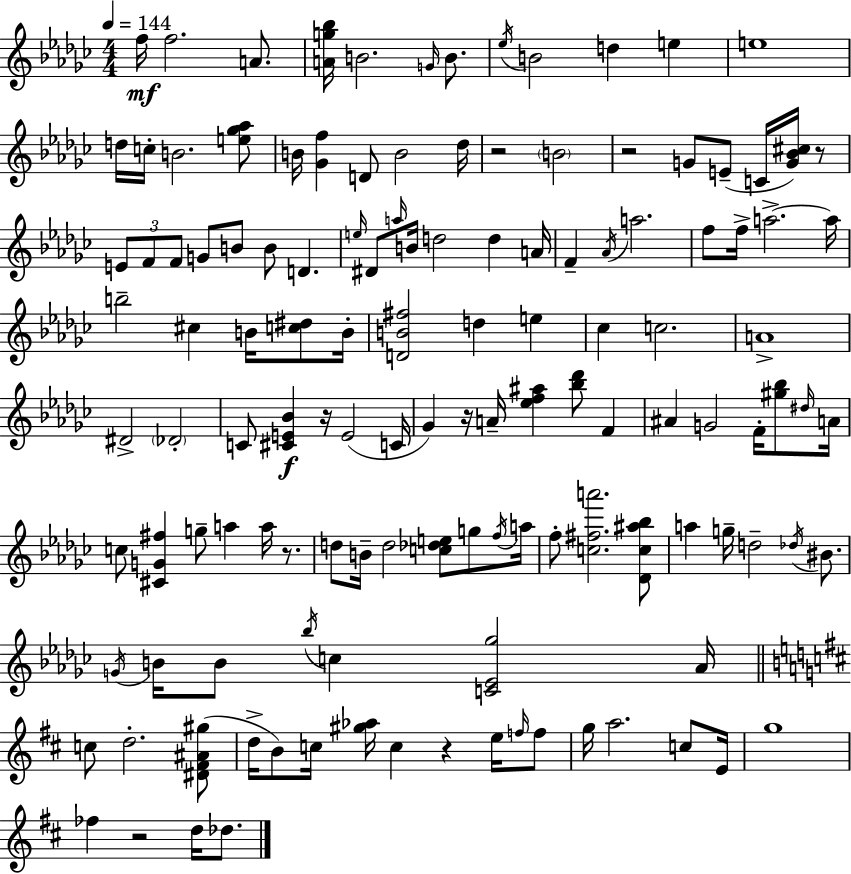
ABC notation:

X:1
T:
M:4/4
L:1/8
Q:1/4=144
K:Ebm
!mf!f/2 f6 =A3/2 | [=A=gb]/2 =B6 {=G/2} =B3/2 | {/e/2} =B4 =d2 =e2 | =e8 |
=d/2 .=c/2 =B6 [=ega] | =B/2 [Gf]2 =D =B4 _d/2 | z4 =B4 | z4 =G (!tenuto!=E =C/2 [=GB^c]/2) z |
(3=E F F =G =B =B =D3 | {=e/2} ^D {=a/2} =B/2 =d4 =d2 =A/2 | !tenuto!F2 {/A/2} =a6 | f !accent!f/2 !accent!=a6- =a/2 |
!tenuto!=b4 ^c2 =B/2 [=c^d] .=B/2 | [=D=B^f]4 =d2 =e2 | c2 =c6 | !accent!=A8 |
!accent!^D4 ._D4 | =C !f![^C=EB]2 z/2 (=E4 =C/2 | G2) z/2 !tenuto!=A/2 [ef^a]2 [bd'] F2 | ^A2 =G4 .F/2 [^gb] {^d/2} =A/2 |
=c [^C=G^f]2 !tenuto!=g =a2 =a/2 z3/2 | =d !tenuto!=B/2 =d4 [=c_d=e] =g {/f/2} =a/2 | .f [=c^f=a']6 [D=c^ab] | =a2 !tenuto!=g/2 !tenuto!=d4 {/_d/2} ^B3/2 |
{/=G/2} =B/2 =B {/_b/2} =c2 [=CE_g]4 A/2 ||
K:D
=c .d6 ([^DF^A^g] | !accent!d/2 B) =c/2 [^g_a]/2 =c2 z2 e/2 {=f/2} =f | g/2 a6 =c E/2 | g8 |
_f2 z4 d/2 _d3/2 |]